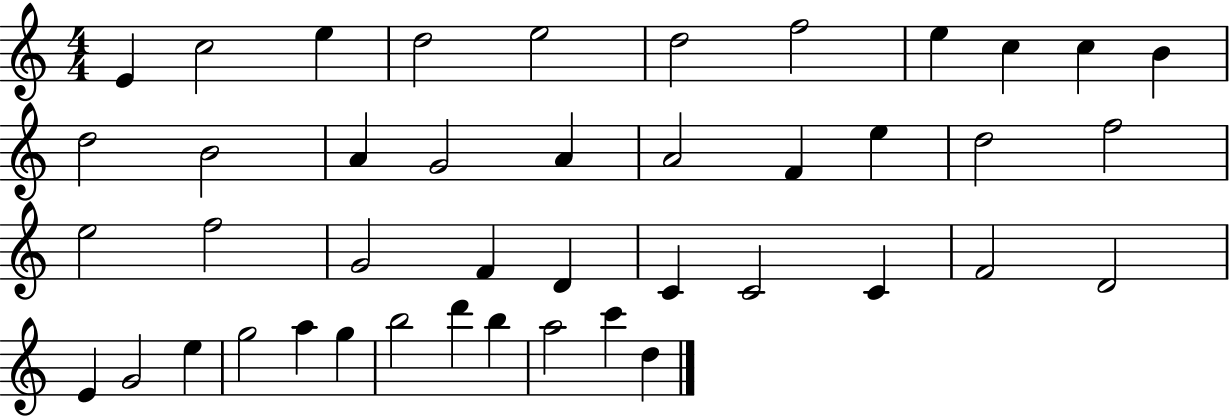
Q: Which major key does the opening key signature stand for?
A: C major